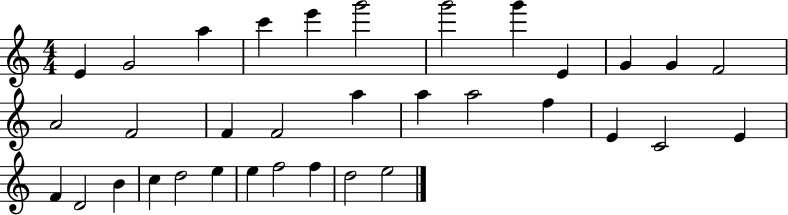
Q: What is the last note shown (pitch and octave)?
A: E5